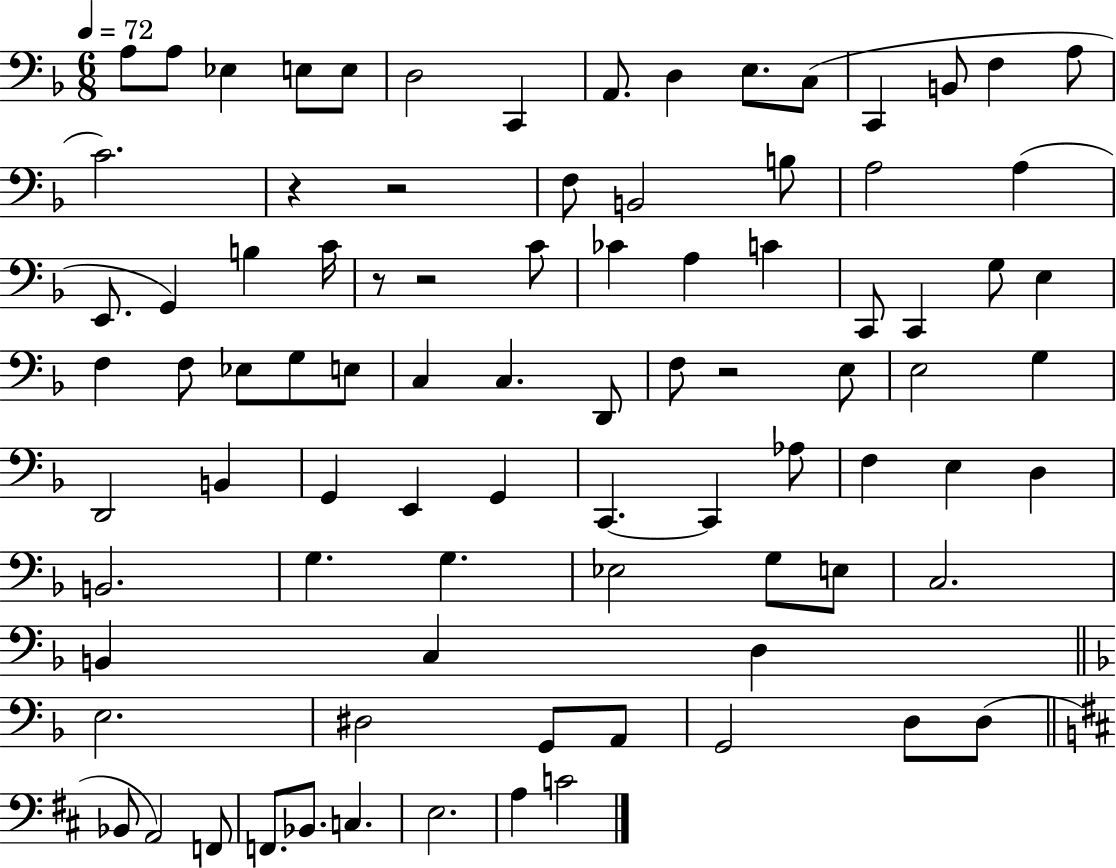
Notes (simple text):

A3/e A3/e Eb3/q E3/e E3/e D3/h C2/q A2/e. D3/q E3/e. C3/e C2/q B2/e F3/q A3/e C4/h. R/q R/h F3/e B2/h B3/e A3/h A3/q E2/e. G2/q B3/q C4/s R/e R/h C4/e Cb4/q A3/q C4/q C2/e C2/q G3/e E3/q F3/q F3/e Eb3/e G3/e E3/e C3/q C3/q. D2/e F3/e R/h E3/e E3/h G3/q D2/h B2/q G2/q E2/q G2/q C2/q. C2/q Ab3/e F3/q E3/q D3/q B2/h. G3/q. G3/q. Eb3/h G3/e E3/e C3/h. B2/q C3/q D3/q E3/h. D#3/h G2/e A2/e G2/h D3/e D3/e Bb2/e A2/h F2/e F2/e. Bb2/e. C3/q. E3/h. A3/q C4/h